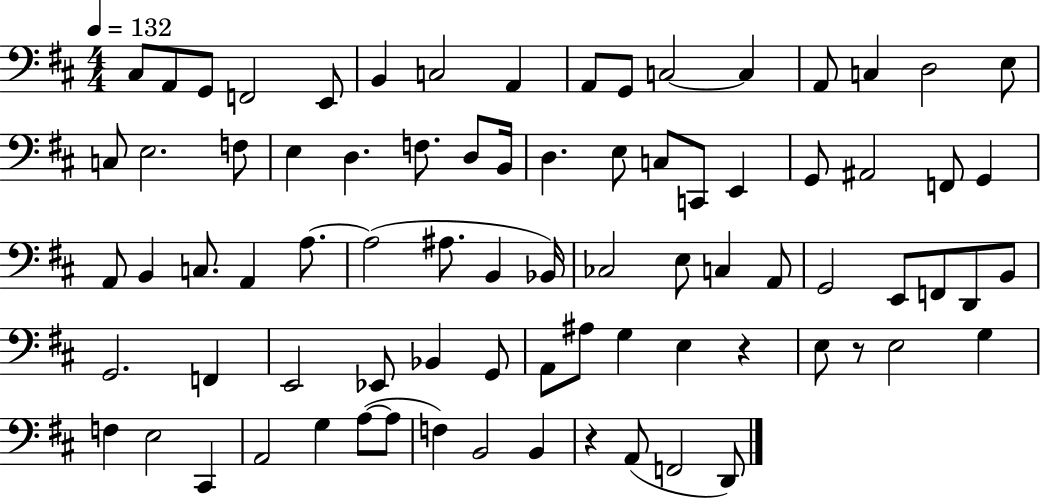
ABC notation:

X:1
T:
M:4/4
L:1/8
Q:1/4=132
K:D clef=bass
C, A,, G,, =F,,4 E,, | B,,2 =C,4 A,,2 | A,, G,, =C,4- =C,2 | A,, =C,2 D,4 E, |
=C, E,6 =F, | E,2 D,3 =F,3/2 D, B,,/2 | D,3 E, =C, =C,, E,,2 | G,, ^A,,4 =F,, G,,2 |
A,, B,,2 =C,3/2 A,,2 A,3/2- | (A,4 ^A,3/2 B,,2 _B,,/2) | _C,4 E, =C,2 A,, | G,,4 E,, =F,, D,, B,, |
G,,6 =F,,2 | E,,4 _E,, _B,,2 G,, | A,, ^A, G,2 E,2 z2 | E, z E,4 G,2 |
=F,2 E,4 C,,2 | A,,4 G,2 (A,- A, | =F,2) B,,4 B,,2 | z2 (A,, =F,,4 D,,) |]